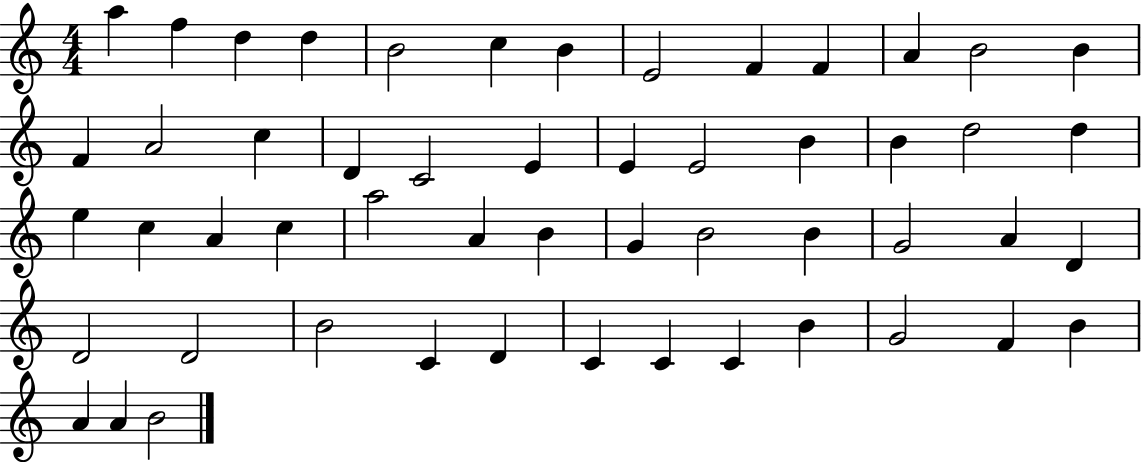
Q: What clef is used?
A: treble